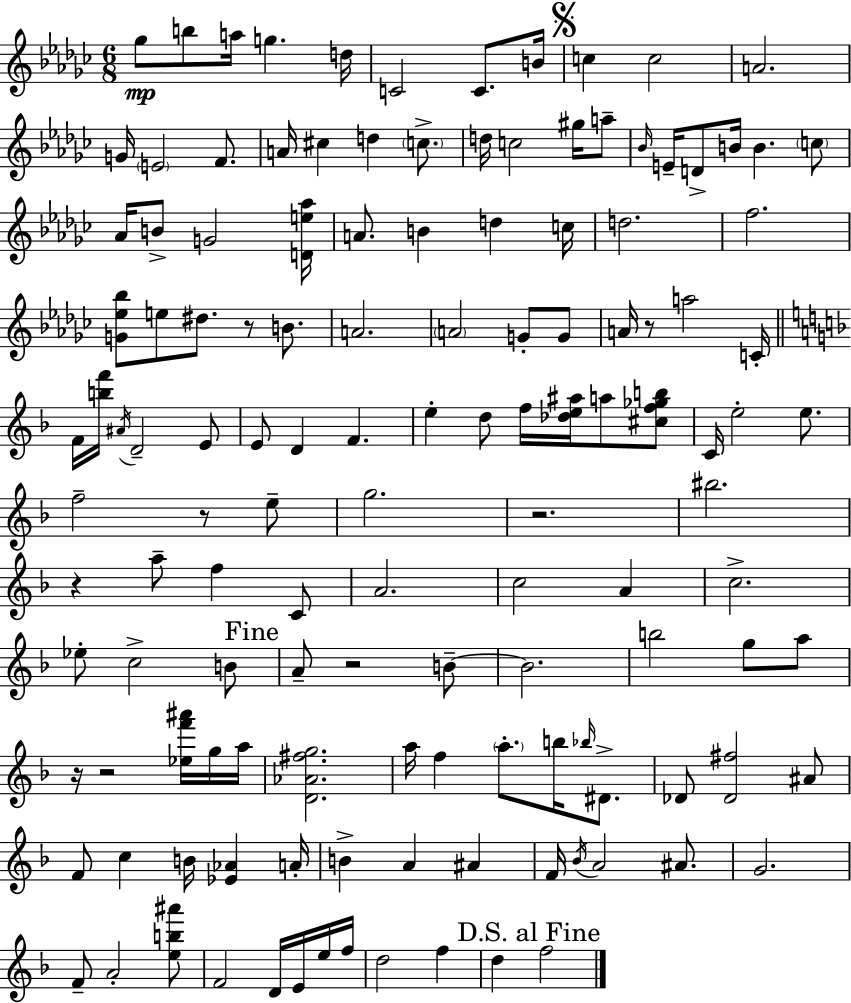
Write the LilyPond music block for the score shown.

{
  \clef treble
  \numericTimeSignature
  \time 6/8
  \key ees \minor
  ges''8\mp b''8 a''16 g''4. d''16 | c'2 c'8. b'16 | \mark \markup { \musicglyph "scripts.segno" } c''4 c''2 | a'2. | \break g'16 \parenthesize e'2 f'8. | a'16 cis''4 d''4 \parenthesize c''8.-> | d''16 c''2 gis''16 a''8-- | \grace { bes'16 } e'16-- d'8-> b'16 b'4. \parenthesize c''8 | \break aes'16 b'8-> g'2 <d' e'' aes''>16 | a'8. b'4 d''4 c''16 | d''2. | f''2. | \break <g' ees'' bes''>8 e''8 dis''8. r8 b'8. | a'2. | \parenthesize a'2 g'8-. g'8 | a'16 r8 a''2 c'16-. | \break \bar "||" \break \key f \major f'16 <b'' f'''>16 \acciaccatura { ais'16 } d'2-- e'8 | e'8 d'4 f'4. | e''4-. d''8 f''16 <des'' e'' ais''>16 a''8 <cis'' f'' ges'' b''>8 | c'16 e''2-. e''8. | \break f''2-- r8 e''8-- | g''2. | r2. | bis''2. | \break r4 a''8-- f''4 c'8 | a'2. | c''2 a'4 | c''2.-> | \break ees''8-. c''2-> b'8 | \once \override Score.RehearsalMark.break-visibility = #begin-of-line-invisible \once \override Score.RehearsalMark.self-alignment-X = #RIGHT \mark "Fine" a'8-- r2 b'8--~ | b'2. | b''2 g''8 a''8 | \break r16 r2 <ees'' f''' ais'''>16 g''16 a''16 | <d' aes' fis'' g''>2. | a''16 f''4 \parenthesize a''8.-. b''16 \grace { bes''16 } dis'8.-> | des'8 <des' fis''>2 ais'8 | \break f'8 c''4 b'16 <ees' aes'>4 a'16-. | b'4-> a'4 ais'4 | f'16 \acciaccatura { bes'16 } a'2 ais'8. | g'2. | \break f'8-- a'2-. <e'' b'' ais'''>8 | f'2 d'16 e'16 e''16 f''16 | d''2 f''4 | d''4 f''2 | \break \once \override Score.RehearsalMark.break-visibility = #begin-of-line-invisible \once \override Score.RehearsalMark.self-alignment-X = #RIGHT \mark "D.S. al Fine" \bar "|."
}